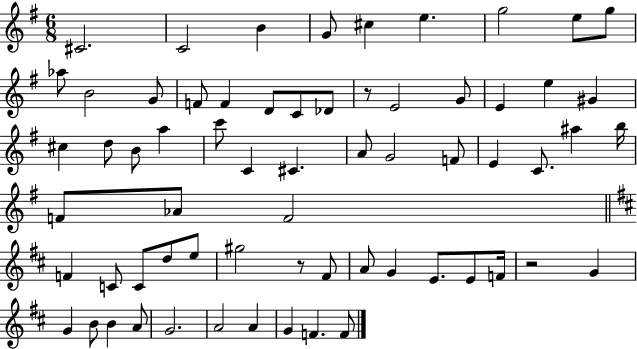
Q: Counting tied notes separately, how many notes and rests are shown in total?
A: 65